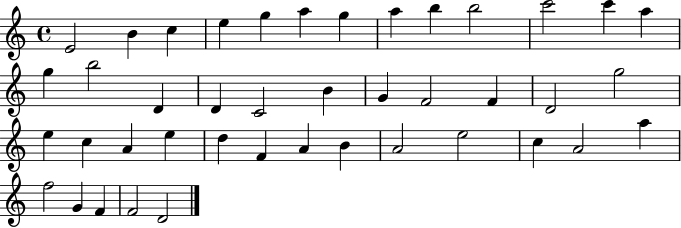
X:1
T:
M:C
L:1/8
K:C
E4 B2 c2 | e2 g2 a2 g2 | a2 b2 b4 | c'4 c'2 a2 |
g2 b4 D2 | D2 C4 B2 | G2 F4 F2 | D4 g4 |
e2 c2 A2 e2 | d2 F2 A2 B2 | A4 e4 | c2 A4 a2 |
f4 G2 F2 | F4 D4 |]